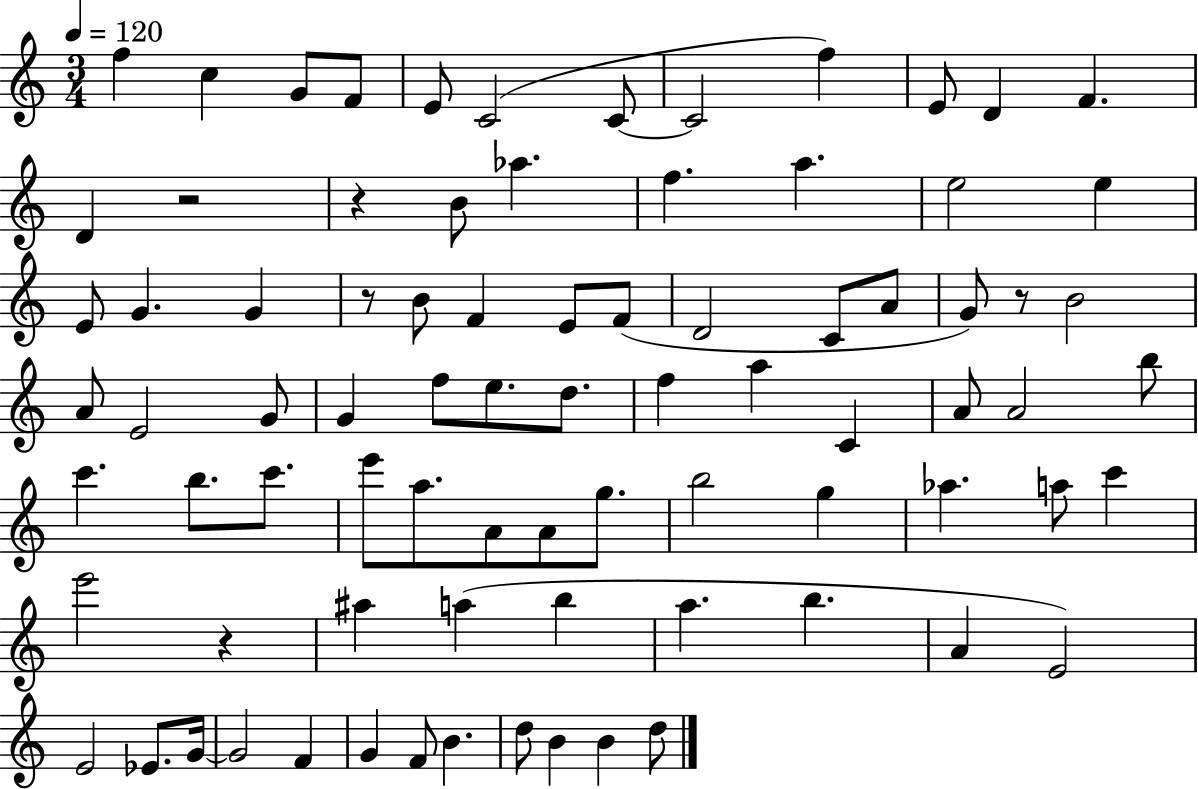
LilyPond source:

{
  \clef treble
  \numericTimeSignature
  \time 3/4
  \key c \major
  \tempo 4 = 120
  f''4 c''4 g'8 f'8 | e'8 c'2( c'8~ | c'2 f''4) | e'8 d'4 f'4. | \break d'4 r2 | r4 b'8 aes''4. | f''4. a''4. | e''2 e''4 | \break e'8 g'4. g'4 | r8 b'8 f'4 e'8 f'8( | d'2 c'8 a'8 | g'8) r8 b'2 | \break a'8 e'2 g'8 | g'4 f''8 e''8. d''8. | f''4 a''4 c'4 | a'8 a'2 b''8 | \break c'''4. b''8. c'''8. | e'''8 a''8. a'8 a'8 g''8. | b''2 g''4 | aes''4. a''8 c'''4 | \break e'''2 r4 | ais''4 a''4( b''4 | a''4. b''4. | a'4 e'2) | \break e'2 ees'8. g'16~ | g'2 f'4 | g'4 f'8 b'4. | d''8 b'4 b'4 d''8 | \break \bar "|."
}